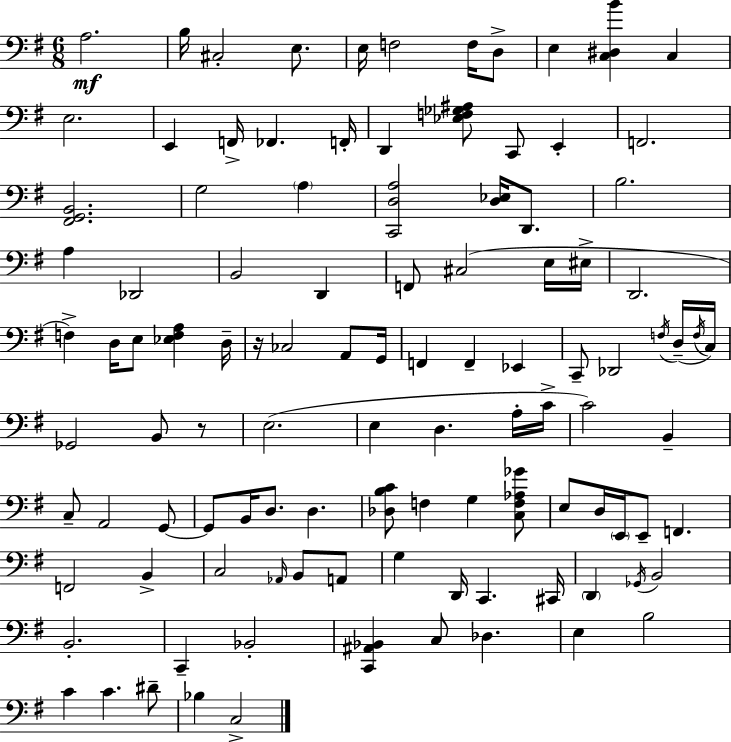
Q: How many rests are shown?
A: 2